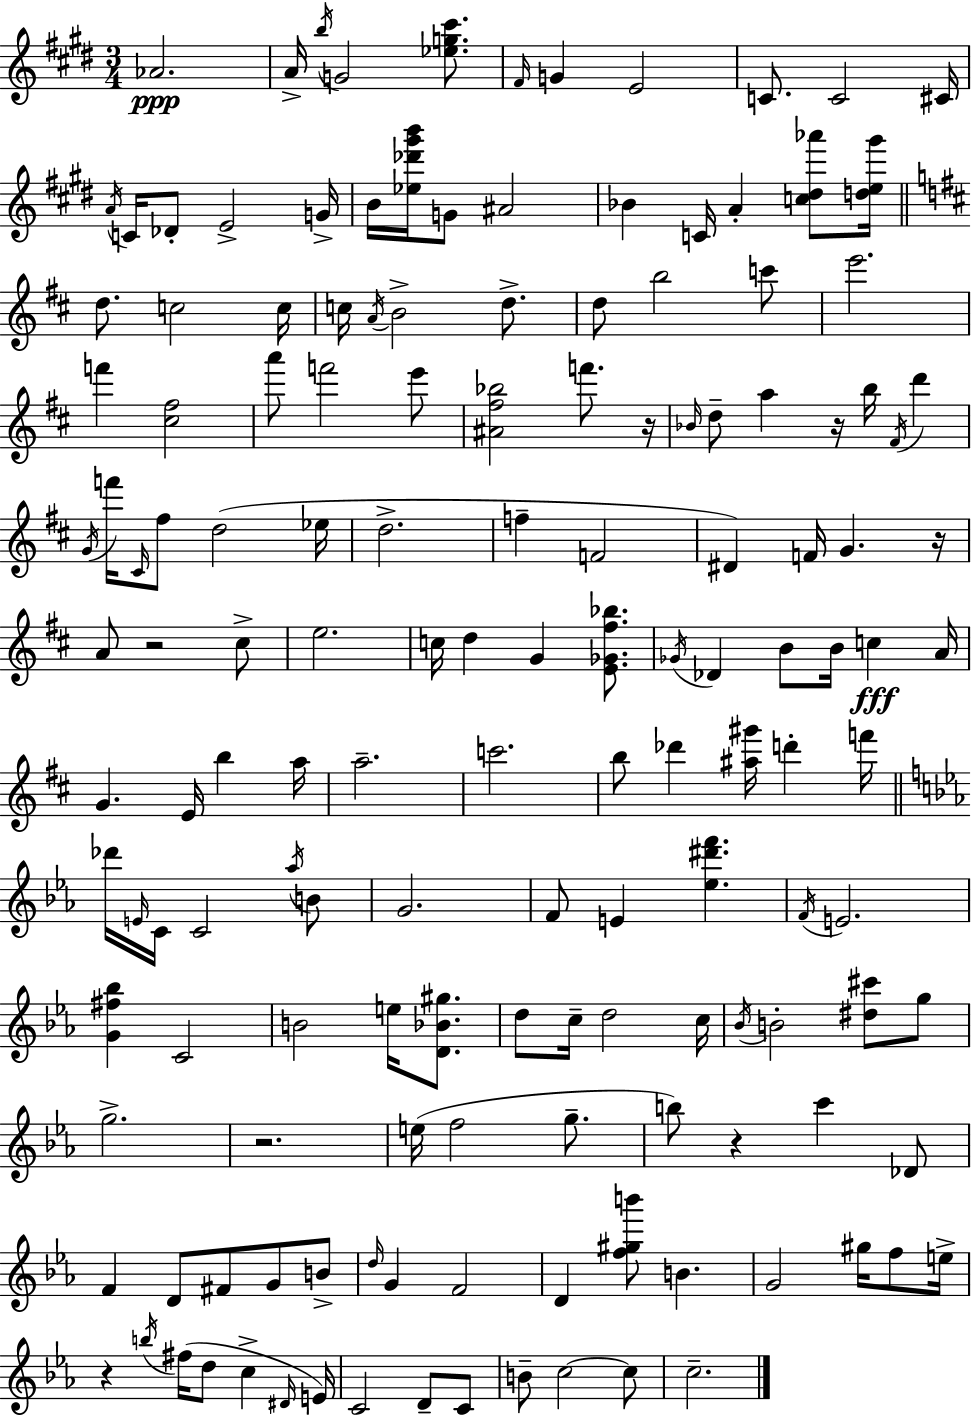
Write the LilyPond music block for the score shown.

{
  \clef treble
  \numericTimeSignature
  \time 3/4
  \key e \major
  aes'2.\ppp | a'16-> \acciaccatura { b''16 } g'2 <ees'' g'' cis'''>8. | \grace { fis'16 } g'4 e'2 | c'8. c'2 cis'16 | \break \acciaccatura { a'16 } c'16 des'8-. e'2-> g'16-> | b'16 <ees'' des''' gis''' b'''>16 g'8 ais'2 | bes'4 c'16 a'4-. <c'' dis'' aes'''>8 <d'' e'' gis'''>16 | \bar "||" \break \key d \major d''8. c''2 c''16 | c''16 \acciaccatura { a'16 } b'2-> d''8.-> | d''8 b''2 c'''8 | e'''2. | \break f'''4 <cis'' fis''>2 | a'''8 f'''2 e'''8 | <ais' fis'' bes''>2 f'''8. r16 | \grace { bes'16 } d''8-- a''4 r16 b''16 \acciaccatura { fis'16 } d'''4 | \break \acciaccatura { g'16 } f'''16 \grace { cis'16 } fis''8 d''2( ees''16 | d''2.-> | f''4-- f'2 | dis'4) f'16 g'4. r16 | \break a'8 r2 cis''8-> | e''2. | c''16 d''4 g'4 <e' ges' fis'' bes''>8. | \acciaccatura { ges'16 } des'4 b'8 b'16 c''4\fff a'16 | \break g'4. e'16 b''4 a''16 | a''2.-- | c'''2. | b''8 des'''4 <ais'' gis'''>16 d'''4-. f'''16 | \break \bar "||" \break \key c \minor des'''16 \grace { e'16 } c'16 c'2 \acciaccatura { aes''16 } b'8 | g'2. | f'8 e'4 <ees'' dis''' f'''>4. | \acciaccatura { f'16 } e'2. | \break <g' fis'' bes''>4 c'2 | b'2 e''16 <d' bes' gis''>8. | d''8 c''16-- d''2 c''16 | \acciaccatura { bes'16 } b'2-. <dis'' cis'''>8 g''8 | \break g''2.-> | r2. | e''16( f''2 g''8.-- | b''8) r4 c'''4 des'8 | \break f'4 d'8 fis'8 g'8 b'8-> | \grace { d''16 } g'4 f'2 | d'4 <f'' gis'' b'''>8 b'4. | g'2 gis''16 f''8 e''16-> | \break r4 \acciaccatura { b''16 } fis''16( d''8 c''4-> \grace { dis'16 }) e'16 | c'2 d'8-- c'8 | b'8-- c''2~ c''8 | c''2.-- | \break \bar "|."
}